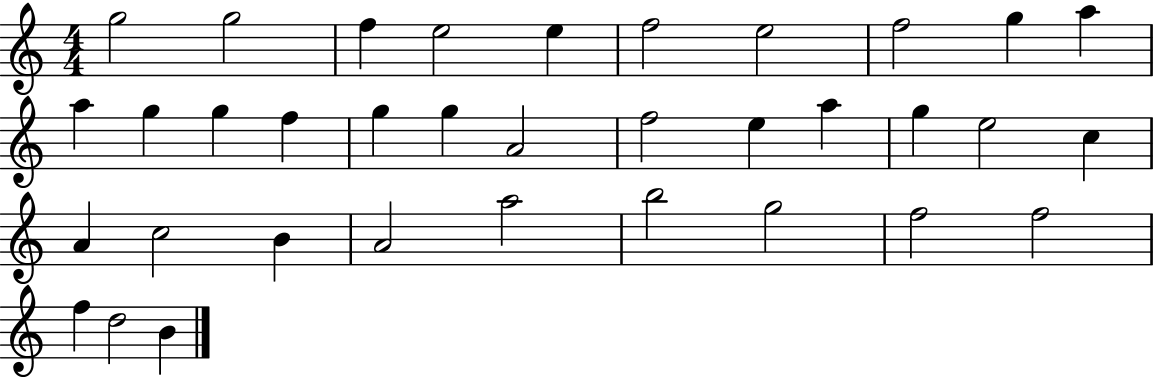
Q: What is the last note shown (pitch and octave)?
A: B4